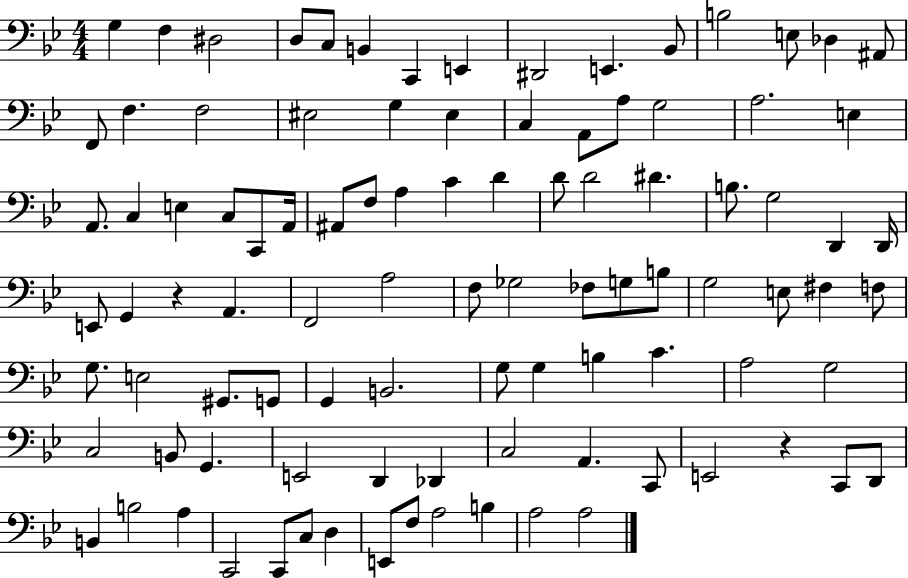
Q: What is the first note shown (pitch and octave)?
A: G3